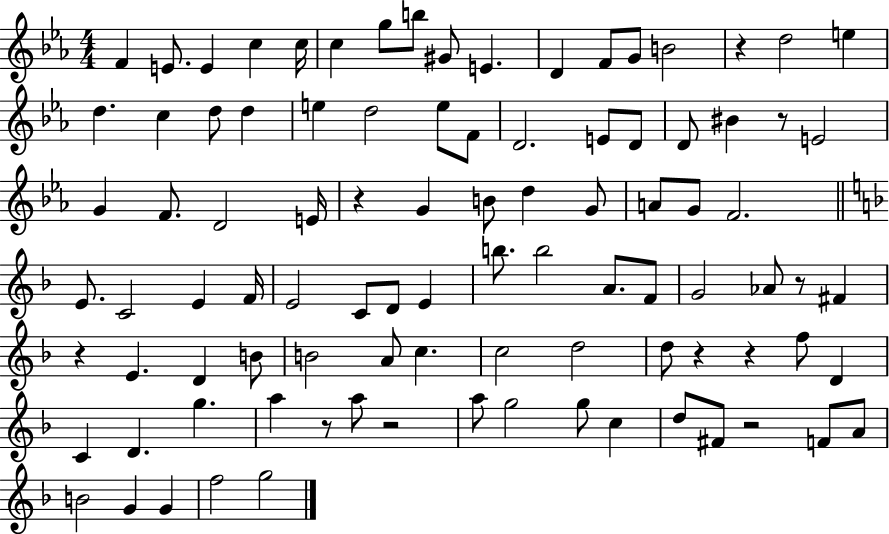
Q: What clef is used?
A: treble